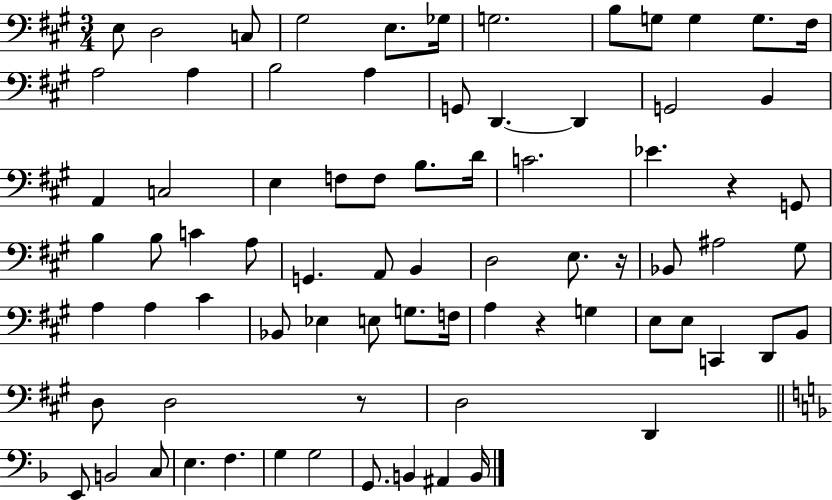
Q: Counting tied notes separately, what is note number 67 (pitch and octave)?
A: F3